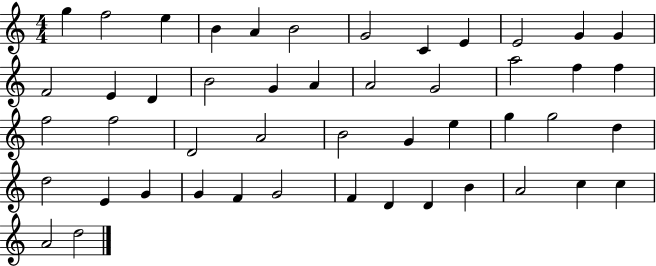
G5/q F5/h E5/q B4/q A4/q B4/h G4/h C4/q E4/q E4/h G4/q G4/q F4/h E4/q D4/q B4/h G4/q A4/q A4/h G4/h A5/h F5/q F5/q F5/h F5/h D4/h A4/h B4/h G4/q E5/q G5/q G5/h D5/q D5/h E4/q G4/q G4/q F4/q G4/h F4/q D4/q D4/q B4/q A4/h C5/q C5/q A4/h D5/h